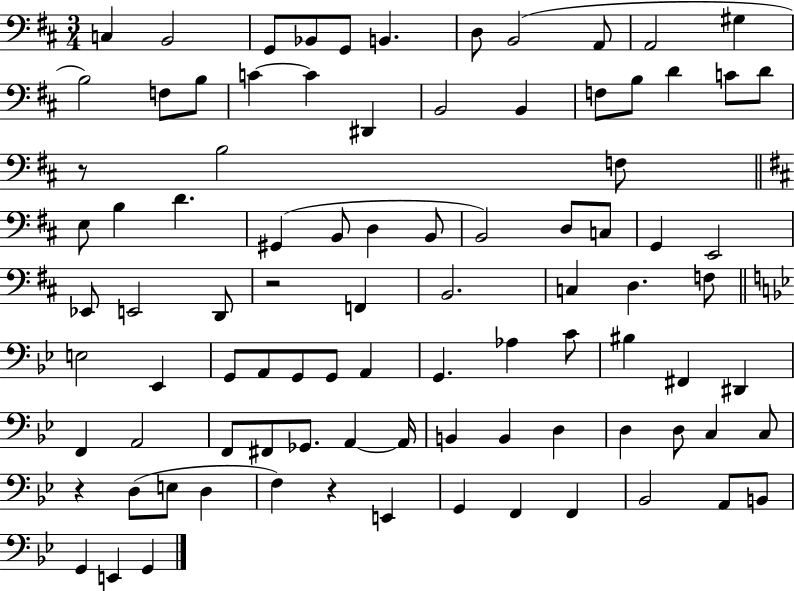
X:1
T:
M:3/4
L:1/8
K:D clef=bass
=C,2 B,,4 | G,, _B,, G,, =B,,3 | D, (B,,4 A,, | A,,4 ^G,2 |
B,4) =F, B, | =C2- =C2 ^D,,2 | B,,4 B,,2 | =F, B, D2 =C D |
z B,4 =F, ||
K:D clef=bass
E, B,2 D3 | (^G,,2 B,, D,2 B,, | B,,4) D, =C, | G,,2 E,,4 |
_E,, =E,,4 D,, | z4 =F,,2 | B,,6 | =C,2 D,3 =F, ||
K:Gm clef=bass
=E,4 _E,,2 | G,, A,, G,, G,, A,,2 | G,,3 _A,2 C | ^B,2 ^F,,2 ^D,,2 |
F,,2 A,,4 | F,, ^F,, _G,,3/2 A,,2- A,,/2 | =B,,2 =B,,2 D,2 | D,2 D, C,2 C, |
z2 (D, =E, D,2 | F,2) z2 =E,,2 | G,,2 F,,2 F,,2 | B,,4 A,, =B,, |
G,,2 =E,,2 G,,2 |]